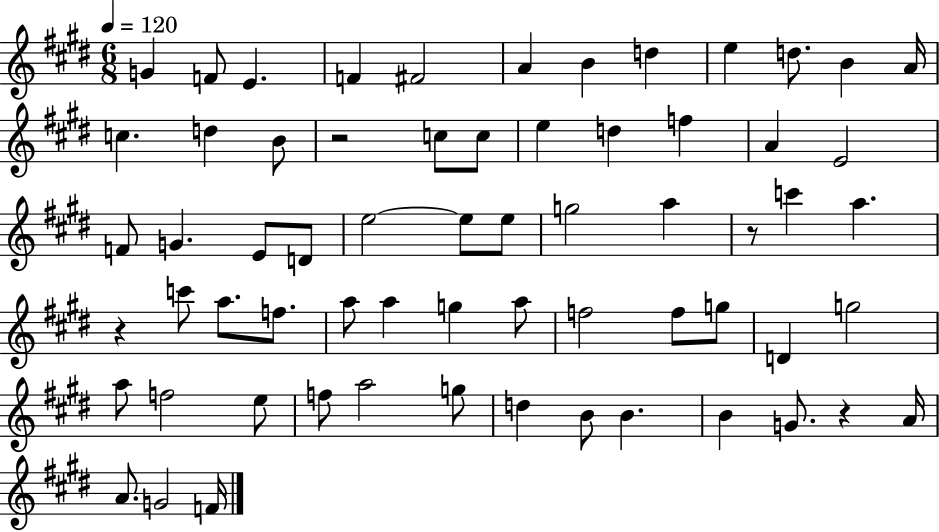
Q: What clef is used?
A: treble